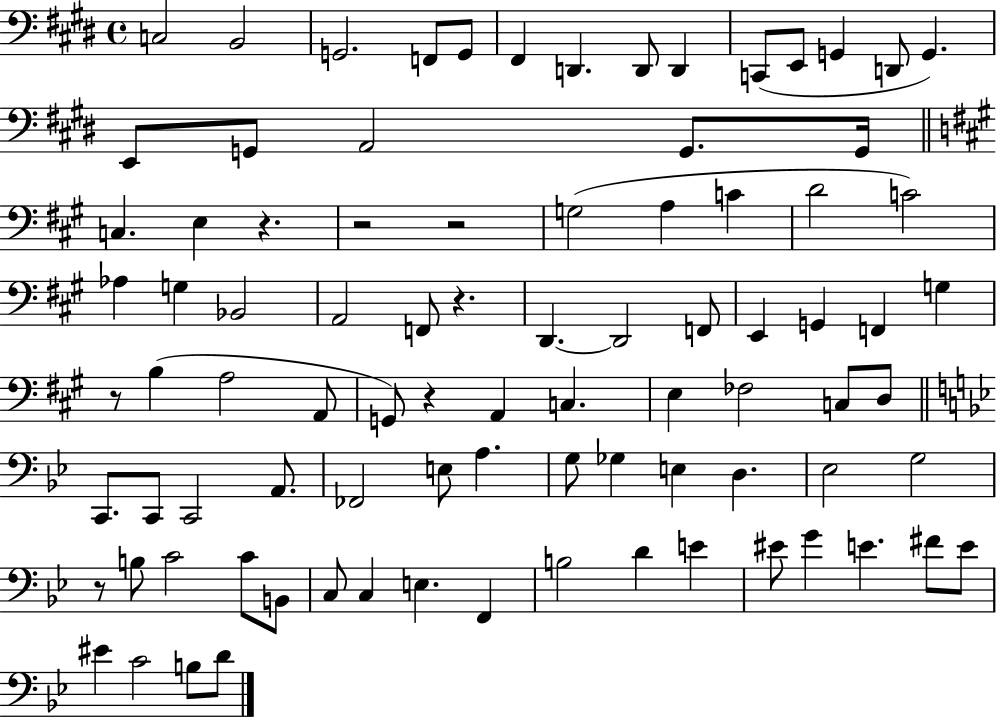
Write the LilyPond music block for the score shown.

{
  \clef bass
  \time 4/4
  \defaultTimeSignature
  \key e \major
  c2 b,2 | g,2. f,8 g,8 | fis,4 d,4. d,8 d,4 | c,8( e,8 g,4 d,8 g,4.) | \break e,8 g,8 a,2 g,8. g,16 | \bar "||" \break \key a \major c4. e4 r4. | r2 r2 | g2( a4 c'4 | d'2 c'2) | \break aes4 g4 bes,2 | a,2 f,8 r4. | d,4.~ d,2 f,8 | e,4 g,4 f,4 g4 | \break r8 b4( a2 a,8 | g,8) r4 a,4 c4. | e4 fes2 c8 d8 | \bar "||" \break \key bes \major c,8. c,8 c,2 a,8. | fes,2 e8 a4. | g8 ges4 e4 d4. | ees2 g2 | \break r8 b8 c'2 c'8 b,8 | c8 c4 e4. f,4 | b2 d'4 e'4 | eis'8 g'4 e'4. fis'8 e'8 | \break eis'4 c'2 b8 d'8 | \bar "|."
}